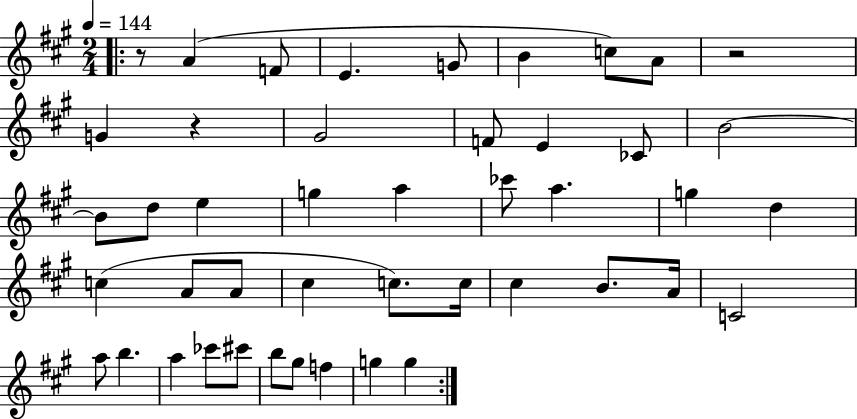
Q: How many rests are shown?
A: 3